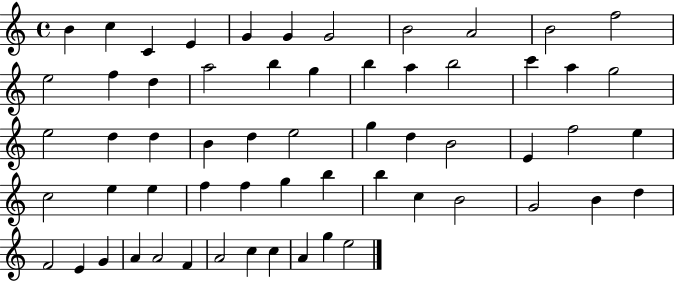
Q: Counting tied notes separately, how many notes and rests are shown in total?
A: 60